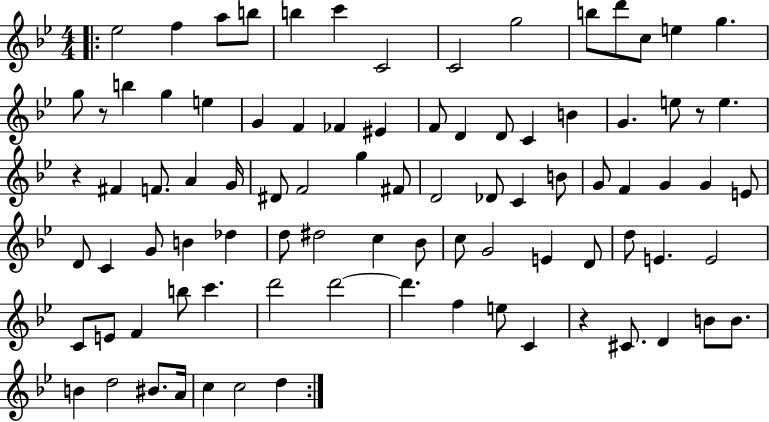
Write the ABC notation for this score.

X:1
T:
M:4/4
L:1/8
K:Bb
|: e4 f2 a =b | =b2 c'2 C4 | C4 g4 | =b d' c =e2 g3 |
g z =b2 g2 =e2 | G2 F2 _F2 ^E2 | F D2 D C2 =B2 | G3 =e z =e3 |
z2 ^F2 =F3/2 A2 G/2 | ^D F4 g2 ^F | D4 _D C2 =B | G F2 G2 G2 =E |
D C2 G =B2 _d2 | d ^d4 c2 B | c G4 =E2 D | d =E3 =E4 |
C =E F2 =b c'3 | d'4 d'4- | d'3 f2 =e C2 | z2 ^C3/2 D2 =B =B3/2 |
=B2 d4 ^B3/2 A/2 | c2 c4 d2 :|